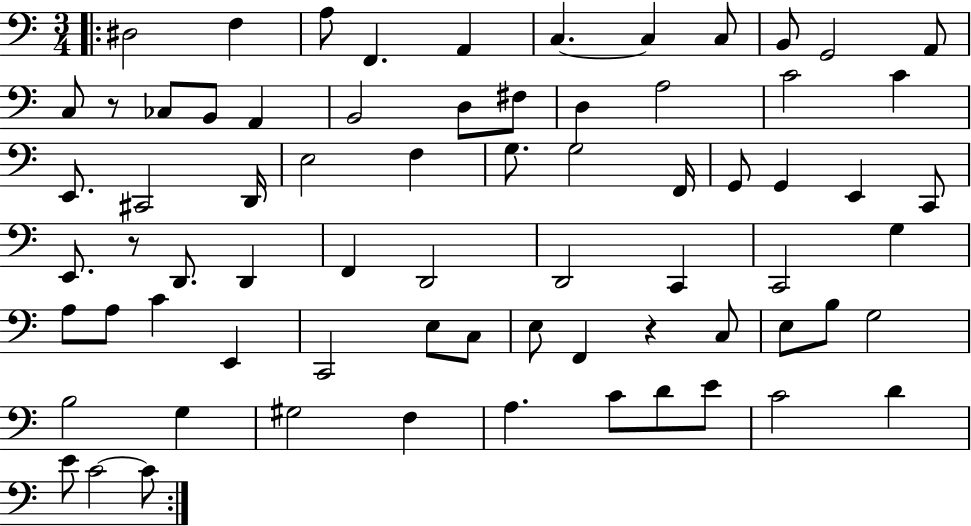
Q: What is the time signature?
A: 3/4